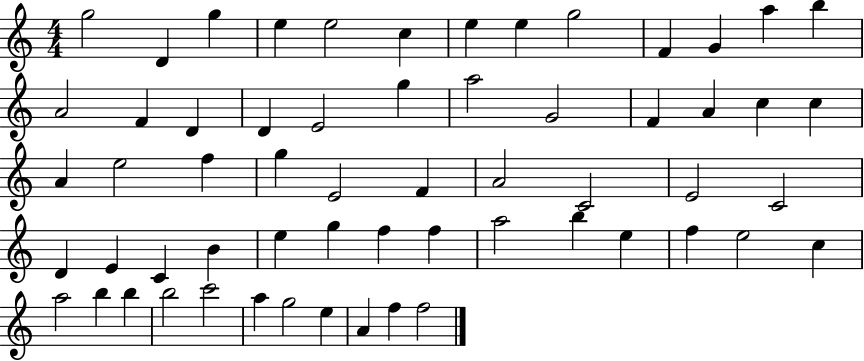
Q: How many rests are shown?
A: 0